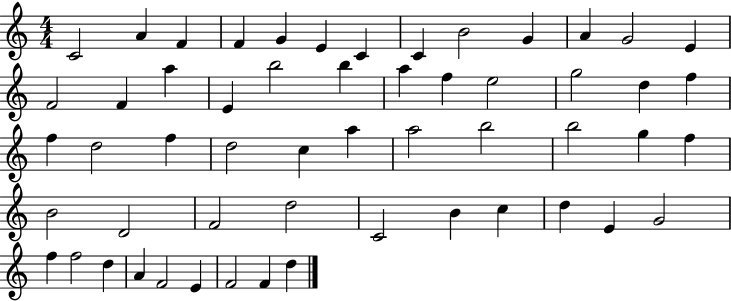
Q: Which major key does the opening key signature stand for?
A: C major